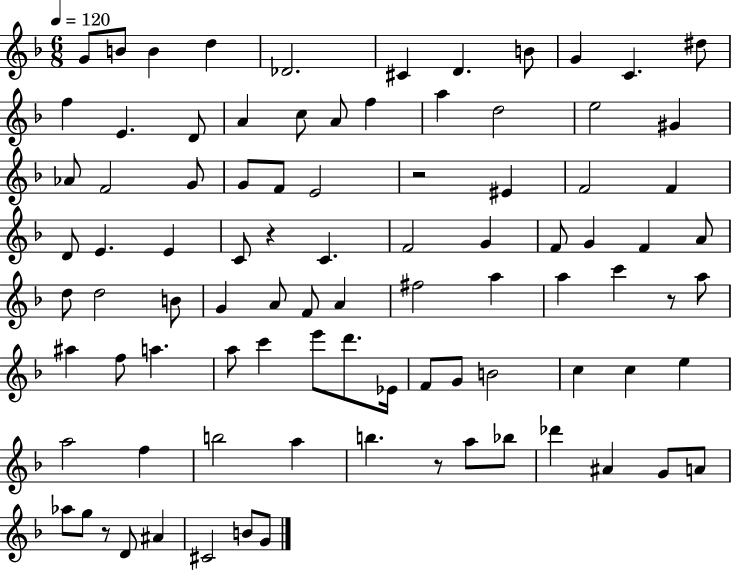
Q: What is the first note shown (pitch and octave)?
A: G4